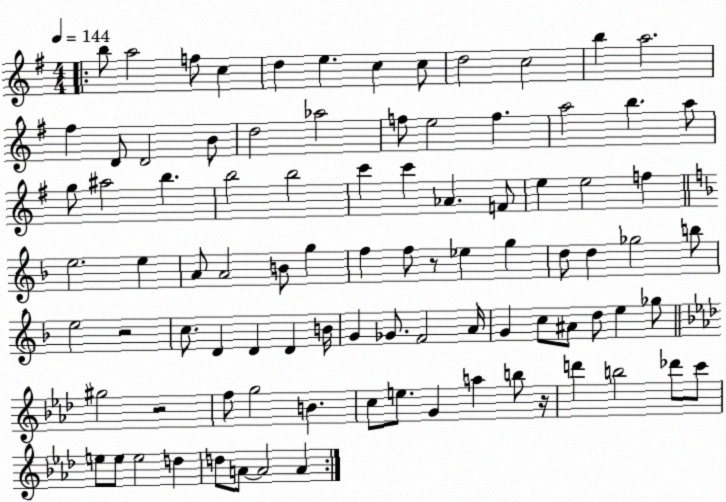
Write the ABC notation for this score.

X:1
T:
M:4/4
L:1/8
Q:1/4=144
K:G
|: b a4 =f c2 | d2 e3 c2 c | d4 c4 | b2 a6 |
f2 D D4 B | d4 _a4 | =f e4 =f3 | a4 b3 a |
g ^a4 b3 | b4 b4 | c'2 c'2 _A3 =F | e2 e4 =f2 ||
K:F
e6 e2 | A A4 =B g2 | f2 f z _e2 g2 | d d2 _g4 =b |
e4 z4 | c3/2 D2 D2 D2 =B/2 | G2 _G3/2 F4 A/2 | G2 c ^A d e2 _g ||
K:Ab
^g4 z4 | f g4 =B3 | c =e3/2 G2 =a2 =b z/2 | =d'2 =b4 _d' c' |
=e =e =e4 =d2 | =d =A- =A4 =A2 :|